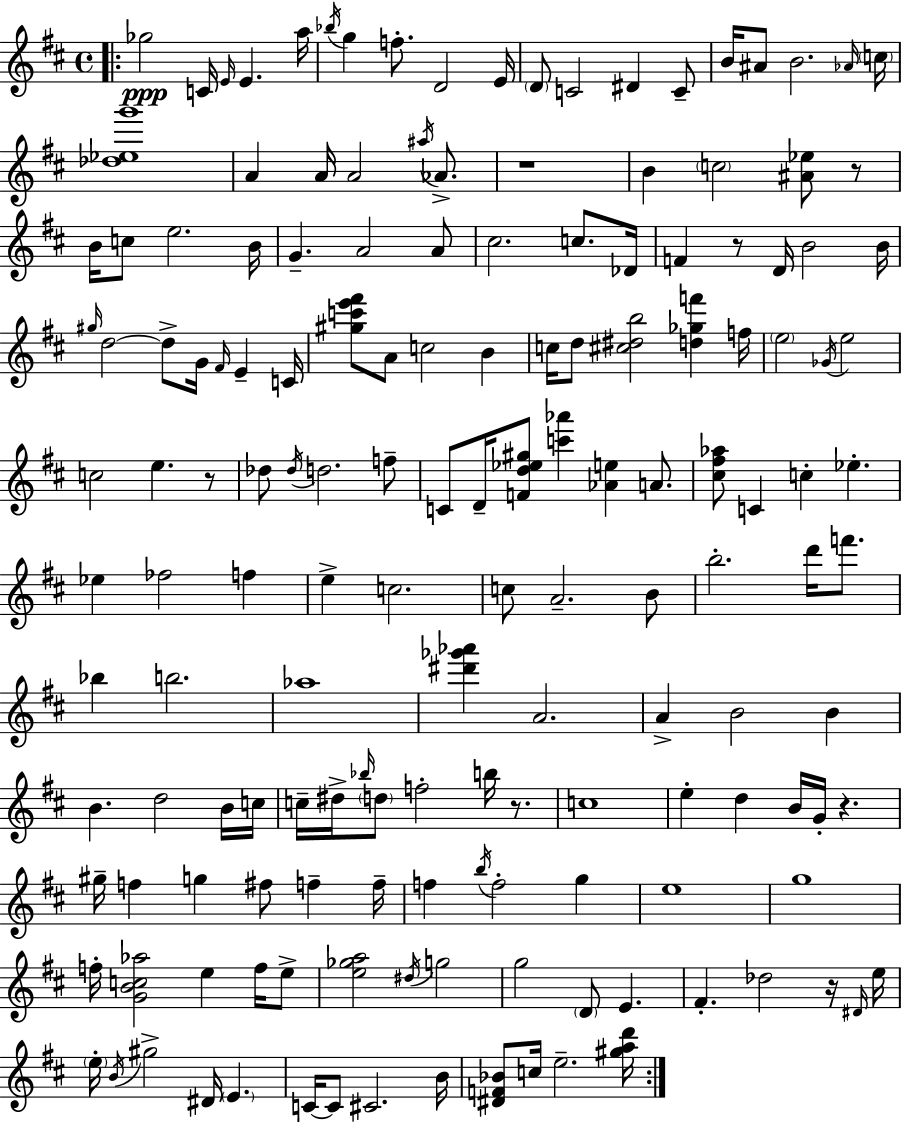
X:1
T:
M:C
L:1/8
K:D
|: !ppp!_g4 =C/2 {E/2} E3 a/2 | {/_b/2} g2 .=f3/2 D4 E/2 | D =C4 ^D2 !tenuto!=C | B/2 ^A B6 {_A/2} =c/2 |
[_d_eg']8 | A2 A/2 A4 {/^a/2} !accent!_A3/2 | z8 | B2 =c4 [^A_e] z |
B/2 =c e6 B/2 | !tenuto!G3 A4 A | c6 =c3/2 _D/2 | =F2 z D/2 B4 B/2 |
{^g/2} d4- !accent!d =G/2 {F/2} !tenuto!E2 =C/2 | [^g=c'e'f'] A =c4 B2 | =c/2 d [^c^db]4 [=d_g=f']2 =f/2 | e4 {/_G/2} e4 |
=c4 e3 z | _d {/_d/2} =d6 !tenuto!=f | =C !tenuto!D/2 [=Fd_e^g] [=c'_a']2 [_A=e]2 =A3/2 | [cf_a] =C2 .=c2 ._e3 |
_e2 _f4 =f2 | !accent!e2 =c6 | =c !tenuto!A6 B | .b6 d'/2 =f'3/2 |
_b2 =b6 | _a8 | [^d'_g'_a']2 =A6 | !accent!A2 B4 B2 |
B3 d4 B/2 =c/2 | !tenuto!=c/2 !accent!^d/2 {_b/2} =d .=f4 =b/2 z3/2 | =c8 | .e2 d2 B/2 .G/2 z3 |
!tenuto!^g/2 =f2 =g2 ^f !tenuto!=f2 !tenuto!=f/2 | =f2 {/b/2} .=f4 g2 | e8 | g8 |
.=f/2 [GB=c_a]4 e2 =f/2 !accent!e | [e_ga]4 {/^d/2} =g4 | g4 D E3 | .F3 _d4 z/2 {^D/2} e/2 |
.e/2 {/B/2} !accent!^g4 ^D/2 E3 | =C/2- =C ^C6 B/2 | [^D=F_B] =c/2 !tenuto!e6 [^ga=d']/2 :|